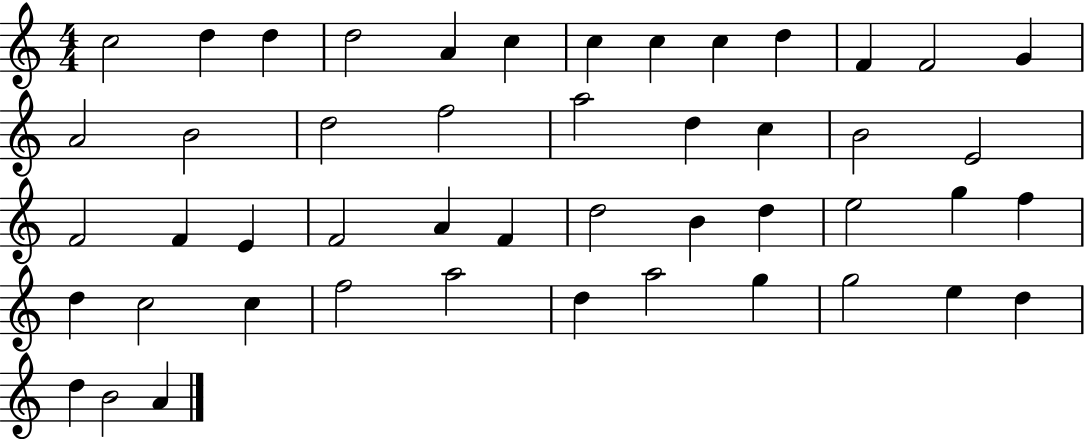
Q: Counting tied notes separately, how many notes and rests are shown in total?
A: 48